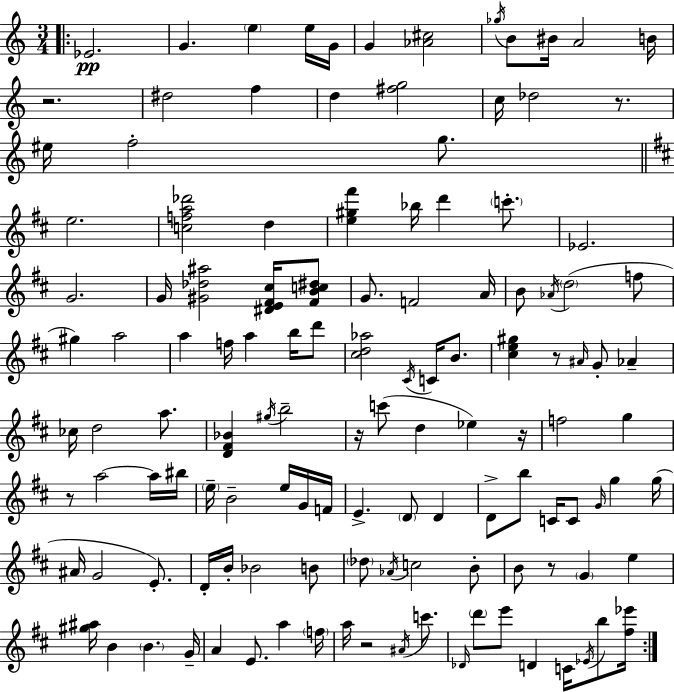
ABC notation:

X:1
T:
M:3/4
L:1/8
K:Am
|: !pp!_E6 | G3 e2 e/2 G/2 | G2 [_A^c]4 | {/_g/2} B ^B/2 A4 =B/2 |
z6 | ^d4 f2 | d2 [^fg]4 | c/2 _d4 z3/2 |
^e/2 .f4 g3/2 ||
K:D
e6 | [=c=fa_d']4 =d2 | [e^gf']2 _b/2 d'2 .=c'3/2 | _E6 |
G6 | G/2 [^G_d^a]4 [^DEFc]/2 [FB=c^d] | G3/2 =F4 A/2 | B {/_A/2} (d4 =f |
^g2) a4 | a2 =f/2 a2 b/2 d' | [cd_a]4 {/C/2} =C/2 B3/2 | [ce^g]2 z {^A/2} .=G !tenuto!_A2 |
_c/2 d4 a3/2 | [DF_B]2 {/^g/2} !tenuto!=b4 | z/2 (=c' d2 _e2) z/2 | =f4 g2 |
z a4- a/2 ^b/2 | !tenuto!e/2 !tenuto!B4 e/2 G/2 =F/2 | !accent!E3 D D2 | !accent!D b =C/2 =C {G/2} g2 (g/2 |
^A/2 G4 .E3/2) | .D/2 .B/2 _B4 =B | _d {/_A/2} =c4 .B | B z G2 e2 |
[^g^a]/2 B2 B3 !tenuto!=G/2 | A2 E3/2 a2 =f/2 | a/2 z4 {/^A/2} =c'3/2 | {_D/2} =d' e' =D2 =C/2 {/_E/2} b [f_e']/2 :|